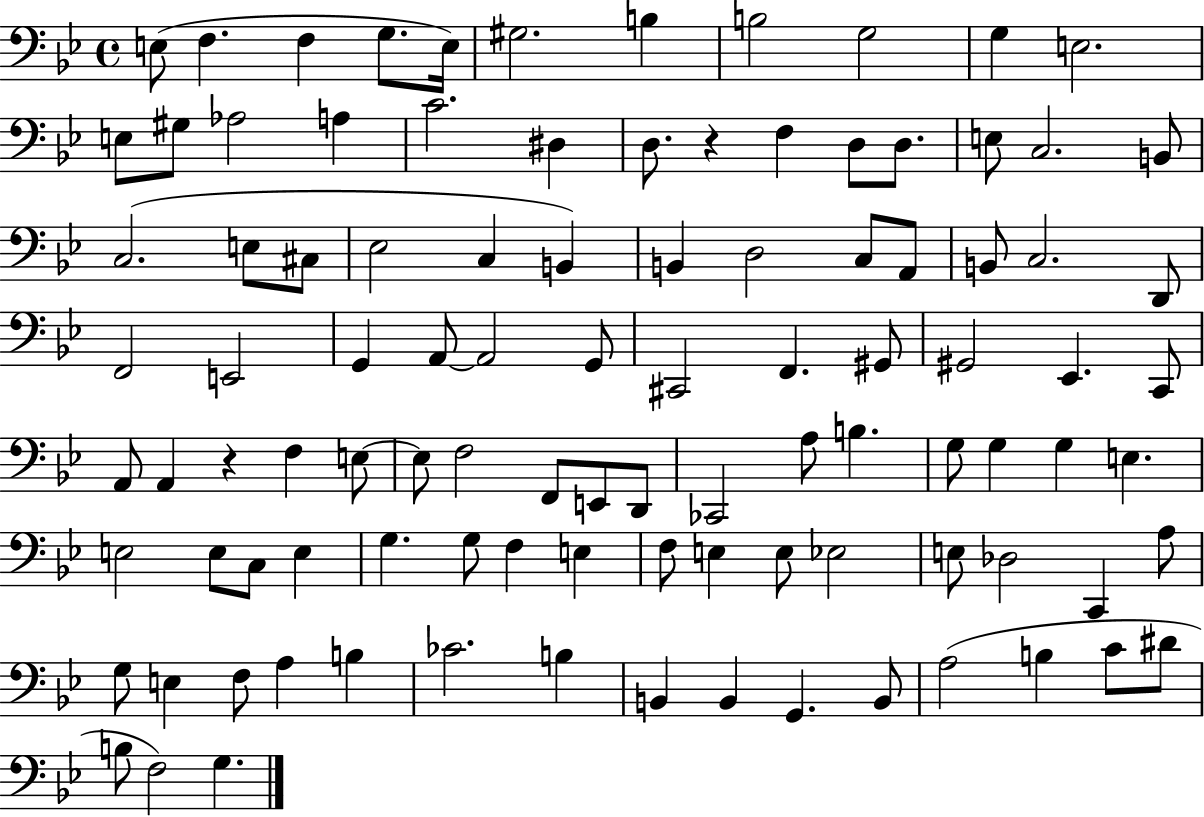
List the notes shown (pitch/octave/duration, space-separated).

E3/e F3/q. F3/q G3/e. E3/s G#3/h. B3/q B3/h G3/h G3/q E3/h. E3/e G#3/e Ab3/h A3/q C4/h. D#3/q D3/e. R/q F3/q D3/e D3/e. E3/e C3/h. B2/e C3/h. E3/e C#3/e Eb3/h C3/q B2/q B2/q D3/h C3/e A2/e B2/e C3/h. D2/e F2/h E2/h G2/q A2/e A2/h G2/e C#2/h F2/q. G#2/e G#2/h Eb2/q. C2/e A2/e A2/q R/q F3/q E3/e E3/e F3/h F2/e E2/e D2/e Cb2/h A3/e B3/q. G3/e G3/q G3/q E3/q. E3/h E3/e C3/e E3/q G3/q. G3/e F3/q E3/q F3/e E3/q E3/e Eb3/h E3/e Db3/h C2/q A3/e G3/e E3/q F3/e A3/q B3/q Cb4/h. B3/q B2/q B2/q G2/q. B2/e A3/h B3/q C4/e D#4/e B3/e F3/h G3/q.